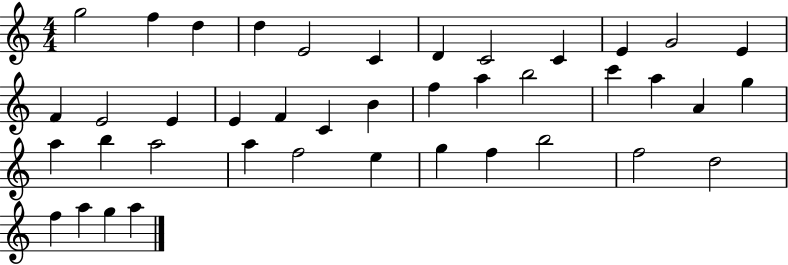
G5/h F5/q D5/q D5/q E4/h C4/q D4/q C4/h C4/q E4/q G4/h E4/q F4/q E4/h E4/q E4/q F4/q C4/q B4/q F5/q A5/q B5/h C6/q A5/q A4/q G5/q A5/q B5/q A5/h A5/q F5/h E5/q G5/q F5/q B5/h F5/h D5/h F5/q A5/q G5/q A5/q